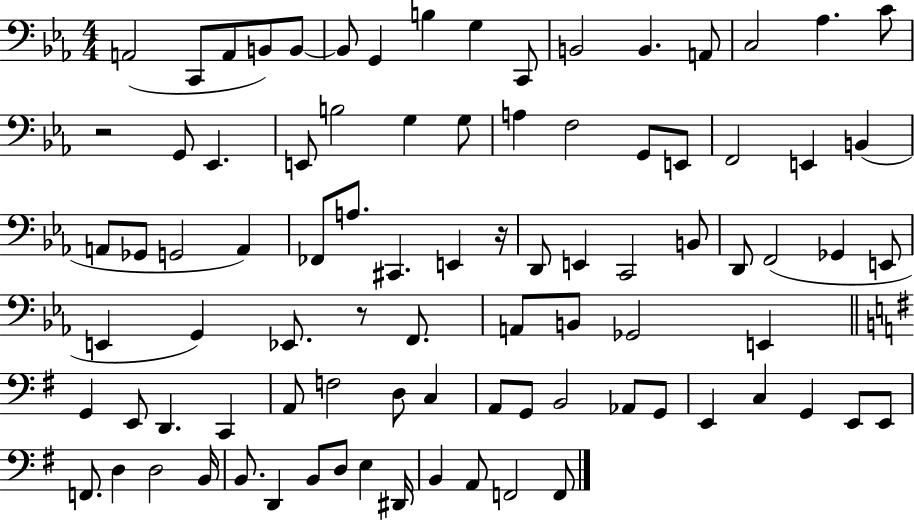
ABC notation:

X:1
T:
M:4/4
L:1/8
K:Eb clef=bass
(=A,,4 C,, =A,, =B,,) =B,,- | =B,, G,,2 =B,2 G,2 C,, | =B,,4 =B,,3 =A,, | C,4 A,3 C |
z4 G,, E,,3 | =E,, =B,4 G,2 G, | =A,2 F,4 G,, =E,, | F,,4 =E,,2 (=B,,2 |
=A,, _G,, =G,,4 =A,,2) | _F,, =A,3/2 ^C,,3 =E,,2 z/2 | D,, =E,,2 C,,4 =B,, | D,, (F,,4 _G,,2 =E,, |
=E,,2 G,,2) _E,,3/2 z F,,3/2 | =A,, =B,, _G,,4 =E,,2 ||
K:G clef=bass
G,,2 E,, D,,3 C,,2 | A,, =F,4 D, C,2 | A,, G,, B,,4 _A,, G,, | E,,2 C,2 G,,2 E,, E,, |
=F,,3/2 D,2 D,4 B,,/2 | B,,3/2 D,,2 B,, D, E,2 ^D,,/2 | B,,2 A,, =F,,4 =F,, |]